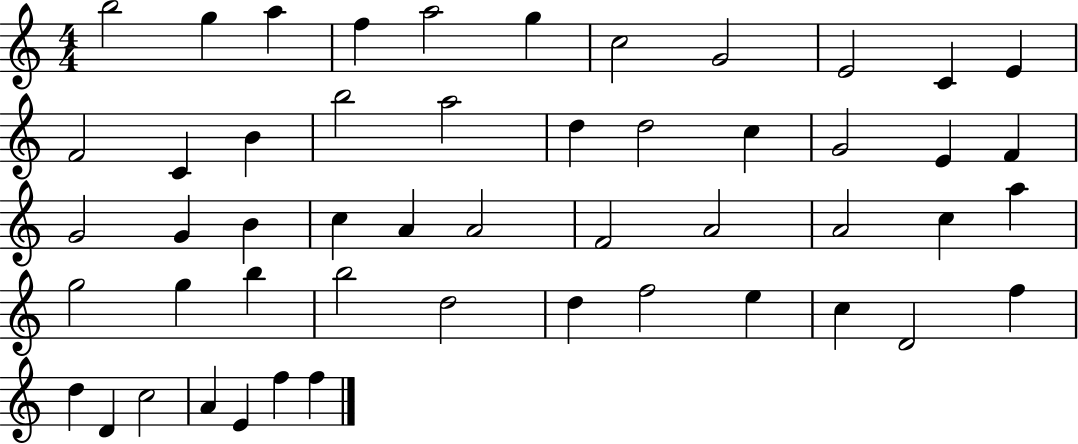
B5/h G5/q A5/q F5/q A5/h G5/q C5/h G4/h E4/h C4/q E4/q F4/h C4/q B4/q B5/h A5/h D5/q D5/h C5/q G4/h E4/q F4/q G4/h G4/q B4/q C5/q A4/q A4/h F4/h A4/h A4/h C5/q A5/q G5/h G5/q B5/q B5/h D5/h D5/q F5/h E5/q C5/q D4/h F5/q D5/q D4/q C5/h A4/q E4/q F5/q F5/q